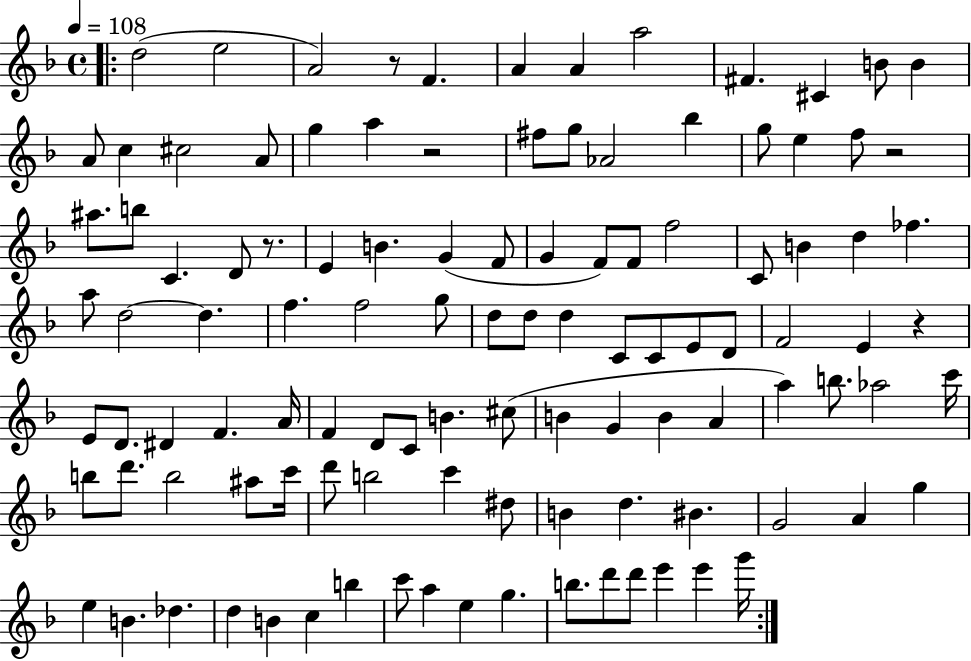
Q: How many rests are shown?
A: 5